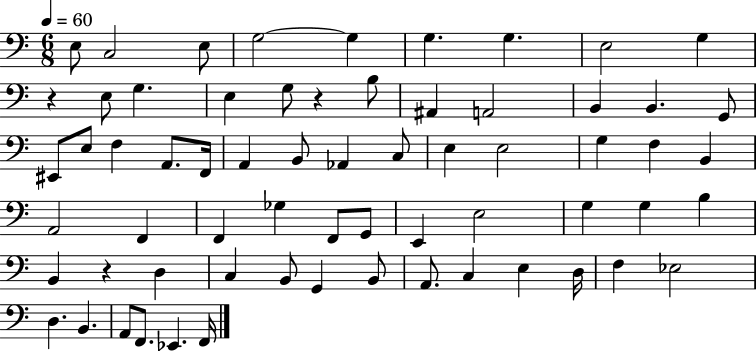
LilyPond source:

{
  \clef bass
  \numericTimeSignature
  \time 6/8
  \key c \major
  \tempo 4 = 60
  e8 c2 e8 | g2~ g4 | g4. g4. | e2 g4 | \break r4 e8 g4. | e4 g8 r4 b8 | ais,4 a,2 | b,4 b,4. g,8 | \break eis,8 e8 f4 a,8. f,16 | a,4 b,8 aes,4 c8 | e4 e2 | g4 f4 b,4 | \break a,2 f,4 | f,4 ges4 f,8 g,8 | e,4 e2 | g4 g4 b4 | \break b,4 r4 d4 | c4 b,8 g,4 b,8 | a,8. c4 e4 d16 | f4 ees2 | \break d4. b,4. | a,8 f,8. ees,4. f,16 | \bar "|."
}